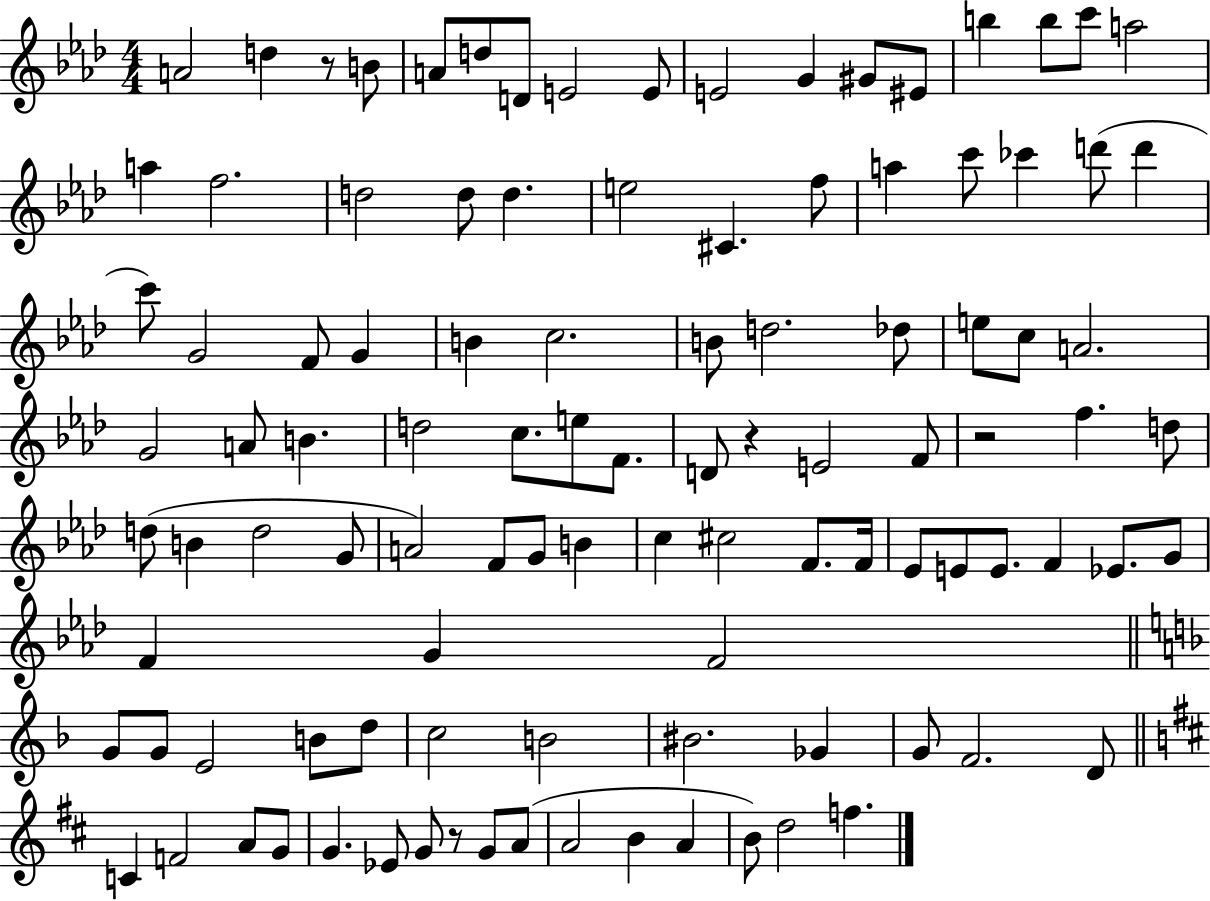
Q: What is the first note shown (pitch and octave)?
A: A4